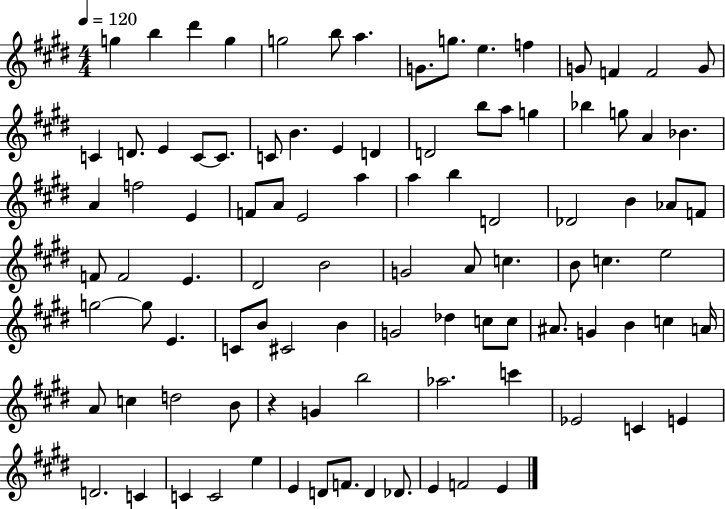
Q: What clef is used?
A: treble